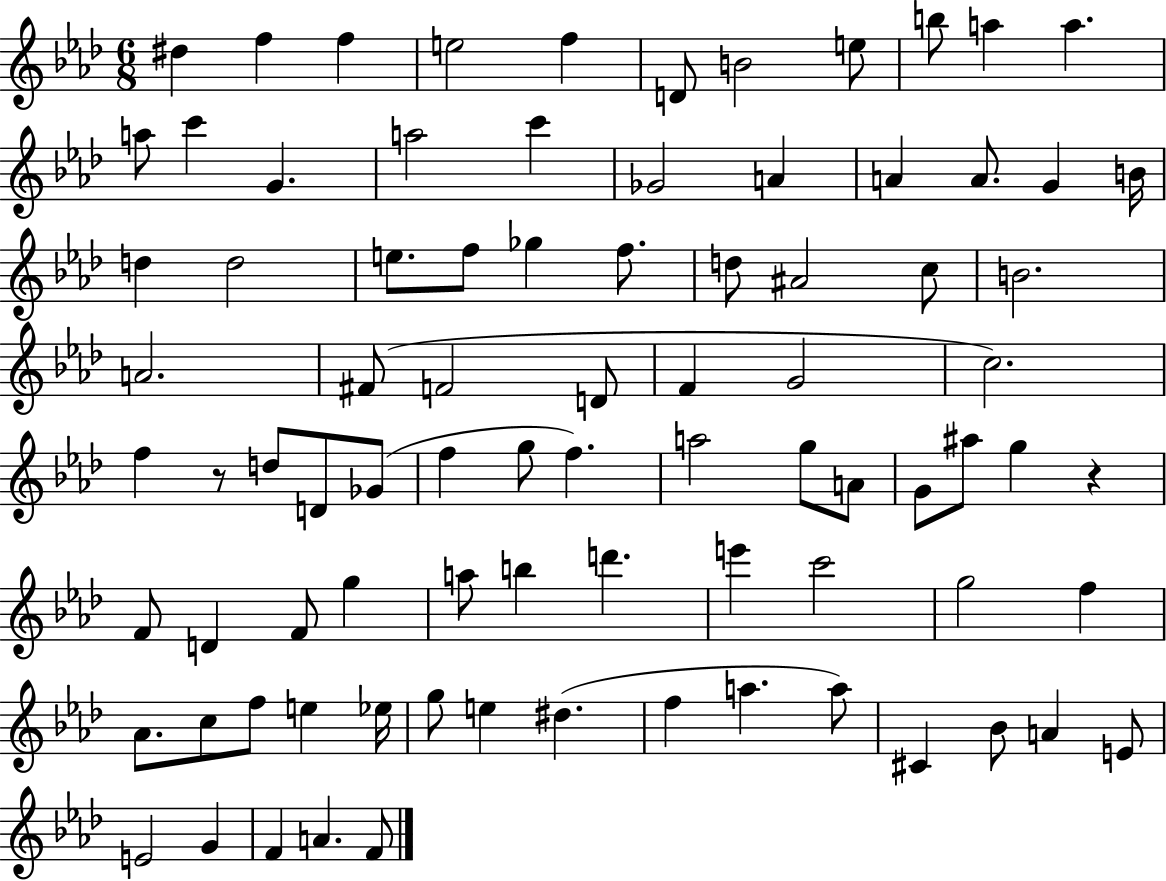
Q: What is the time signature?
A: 6/8